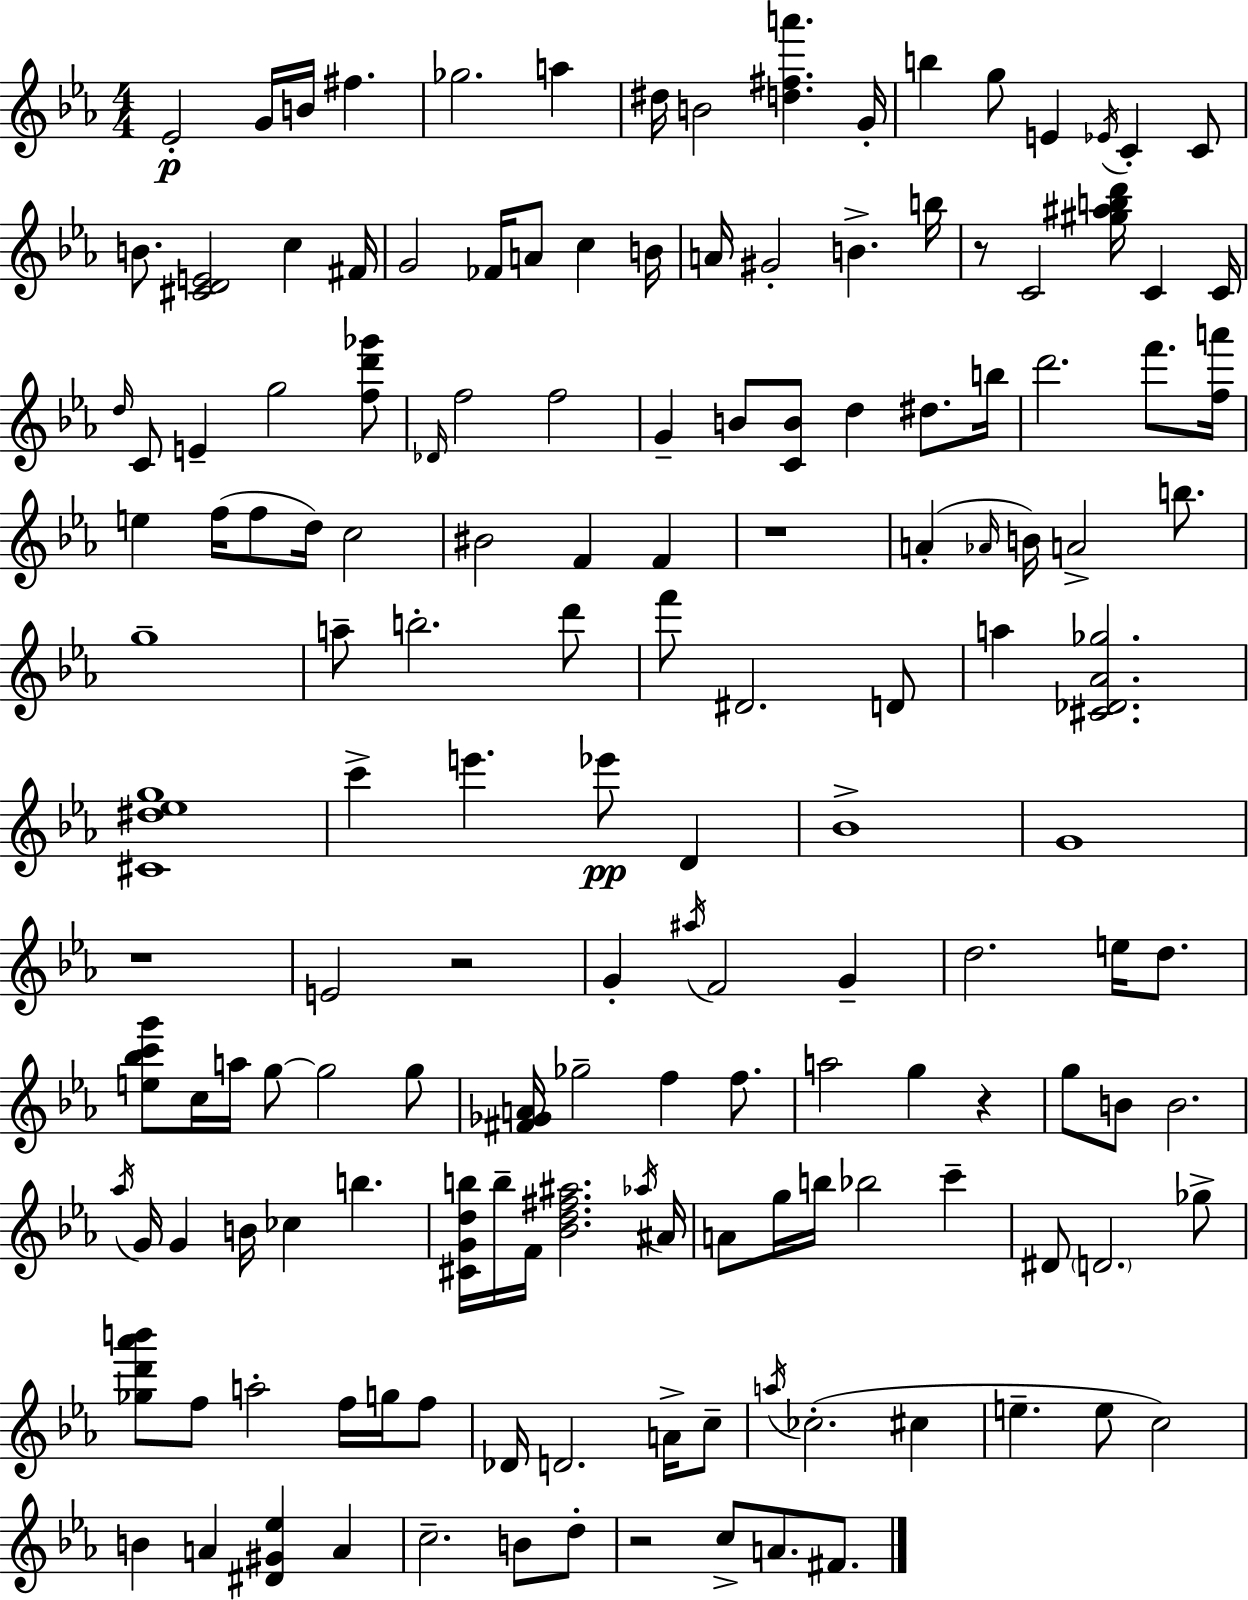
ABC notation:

X:1
T:
M:4/4
L:1/8
K:Cm
!p!.E4 G/2 =B/2 ^f3 | _g6 =a2 | ^d/2 =B4 [=d^f=a']3 .G/2 | =b2 g =E2 {/_E/2} .C2 C |
=B3/2 [^CD=E]4 =c2 ^F/2 | G4 _F/2 =A c2 =B/2 | =A/2 .^G4 !accent!=B3 =b/2 | z C4 [^g^a=bd']/2 C2 C/2 |
{d/2} C !tenuto!=E2 g4 [fd'_g'] | {_D/2} f4 f4 | !tenuto!G2 =B [C=B] d2 ^d3/2 =b/2 | d'6 f'3/2 [f=a']/2 |
=e2 (f/2 f d/2) c4 | ^B4 F2 F2 | z8 | (.=A2 {_A/2} =B/2) !accent!=A4 =b3/2 |
!tenuto!g8 | !tenuto!=a .=b6 d' | f' ^D6 =D | =a2 [^C_D_A_g]6 |
[^C^deg]8 | !accent!c'2 =e'3 !pp!_e' D2 | !accent!B8 | G8 |
z8 | =E4 z4 | .G2 {/^a/2} F4 !tenuto!G2 | d6 =e/2 d3/2 |
[=ebc'g'] c/2 =a/2 g- g4 g | [^F_G=A]/2 !tenuto!_g4 =f2 =f3/2 | =a4 g2 z2 | g =B =B6 |
{/a/2} G/2 G2 =B/2 _c2 =b3 | [^CGd=b]/2 !tenuto!=b/2 F/2 [_Bd^f^a]6 {/_a/2} ^A/2 | =A g/2 =b/2 _b4 !tenuto!c'2 | ^D =D6 !accent!_g |
[_gd'a'=b'] f .=a4 f/2 =g/2 f | _D/2 =D6 !accent!=A/2 !tenuto!c | {/=a/2} (._c6 ^c2 | !tenuto!=e3 =e c4) |
=B2 =A2 [^D^Ge]2 =A2 | !tenuto!c6 =B .d | z4 !accent!c =A3/2 ^F3/2 |]